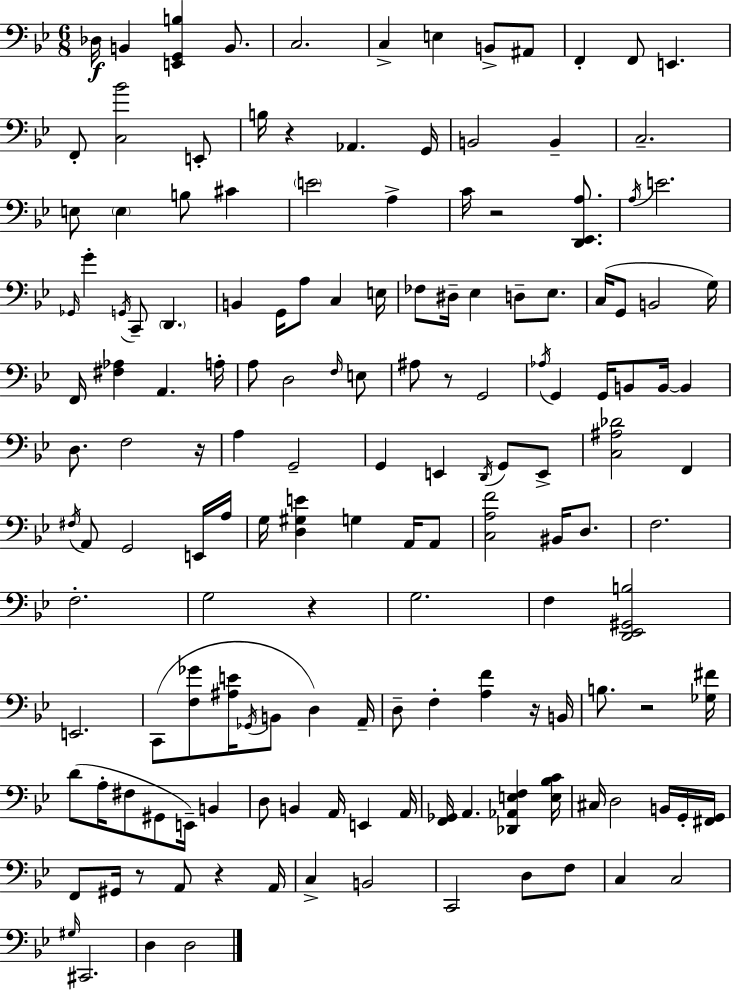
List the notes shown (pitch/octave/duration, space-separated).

Db3/s B2/q [E2,G2,B3]/q B2/e. C3/h. C3/q E3/q B2/e A#2/e F2/q F2/e E2/q. F2/e [C3,Bb4]/h E2/e B3/s R/q Ab2/q. G2/s B2/h B2/q C3/h. E3/e E3/q B3/e C#4/q E4/h A3/q C4/s R/h [D2,Eb2,A3]/e. {A3/s} E4/h. {Gb2/s} G4/q {G2/s} C2/e D2/q. B2/q G2/s A3/e C3/q E3/s Fb3/e D#3/s Eb3/q D3/e Eb3/e. C3/s G2/e B2/h G3/s F2/s [F#3,Ab3]/q A2/q. A3/s A3/e D3/h {F3/s} E3/e A#3/e R/e G2/h {Ab3/s} G2/q G2/s B2/e B2/s B2/q D3/e. F3/h R/s A3/q G2/h G2/q E2/q {D2/s} G2/e E2/e [C3,A#3,Db4]/h F2/q {F#3/s} A2/e G2/h E2/s A3/s G3/s [D3,G#3,E4]/q G3/q A2/s A2/e [C3,A3,F4]/h B#2/s D3/e. F3/h. F3/h. G3/h R/q G3/h. F3/q [D2,Eb2,G#2,B3]/h E2/h. C2/e [F3,Gb4]/e [A#3,E4]/s {Gb2/s} B2/e D3/q A2/s D3/e F3/q [A3,F4]/q R/s B2/s B3/e. R/h [Gb3,F#4]/s D4/e A3/s F#3/e G#2/e E2/s B2/q D3/e B2/q A2/s E2/q A2/s [F2,Gb2]/s A2/q. [Db2,Ab2,E3,F3]/q [E3,Bb3,C4]/s C#3/s D3/h B2/s G2/s [F#2,G2]/s F2/e G#2/s R/e A2/e R/q A2/s C3/q B2/h C2/h D3/e F3/e C3/q C3/h {G#3/s} C#2/h. D3/q D3/h